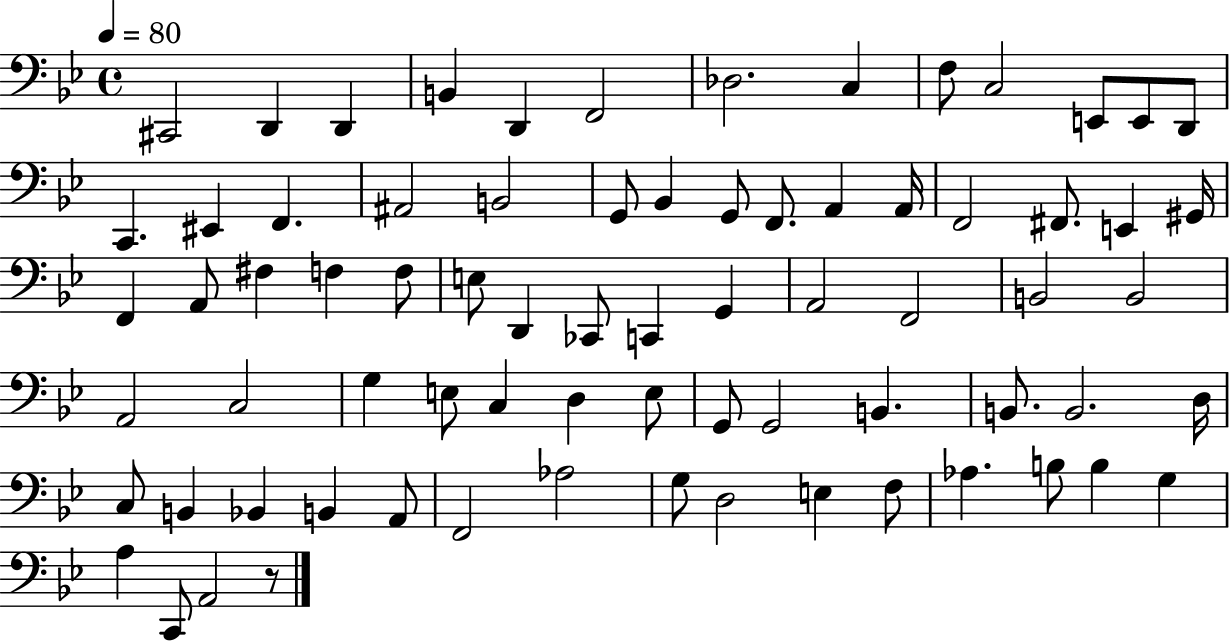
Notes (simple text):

C#2/h D2/q D2/q B2/q D2/q F2/h Db3/h. C3/q F3/e C3/h E2/e E2/e D2/e C2/q. E#2/q F2/q. A#2/h B2/h G2/e Bb2/q G2/e F2/e. A2/q A2/s F2/h F#2/e. E2/q G#2/s F2/q A2/e F#3/q F3/q F3/e E3/e D2/q Cb2/e C2/q G2/q A2/h F2/h B2/h B2/h A2/h C3/h G3/q E3/e C3/q D3/q E3/e G2/e G2/h B2/q. B2/e. B2/h. D3/s C3/e B2/q Bb2/q B2/q A2/e F2/h Ab3/h G3/e D3/h E3/q F3/e Ab3/q. B3/e B3/q G3/q A3/q C2/e A2/h R/e